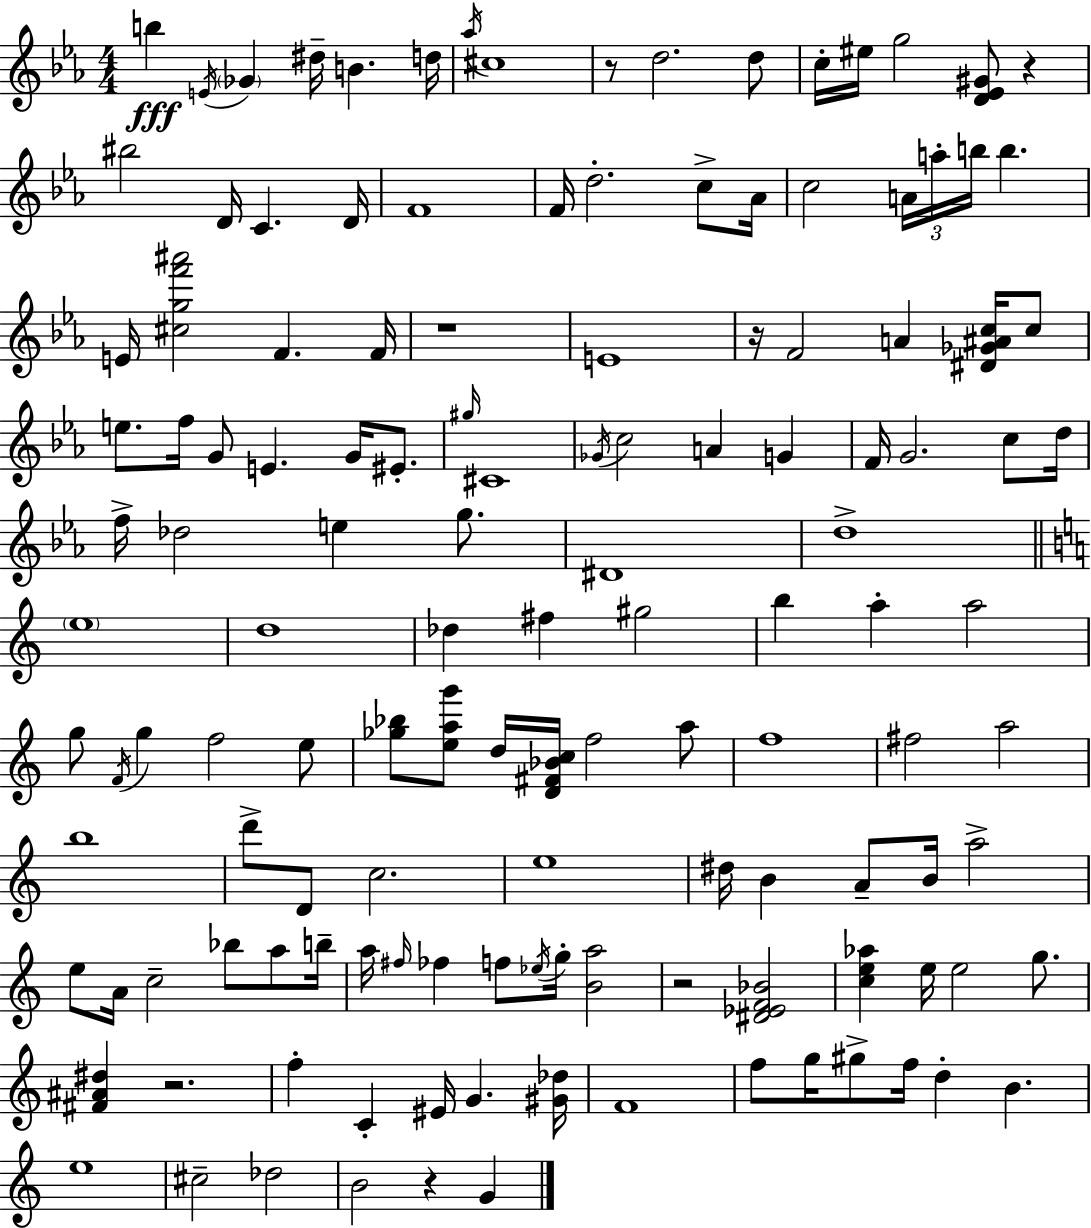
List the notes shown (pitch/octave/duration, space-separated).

B5/q {E4/s} Gb4/q D#5/s B4/q. D5/s {Ab5/s} C#5/w R/e D5/h. D5/e C5/s E#5/s G5/h [D4,Eb4,G#4]/e R/q B#5/h D4/s C4/q. D4/s F4/w F4/s D5/h. C5/e Ab4/s C5/h 3(A4/s A5/s B5/s) B5/q. E4/s [C#5,G5,F6,A#6]/h F4/q. F4/s R/w E4/w R/s F4/h A4/q [D#4,Gb4,A#4,C5]/s C5/e E5/e. F5/s G4/e E4/q. G4/s E#4/e. {G#5/s} C#4/w {Gb4/s} C5/h A4/q G4/q F4/s G4/h. C5/e D5/s F5/s Db5/h E5/q G5/e. D#4/w D5/w E5/w D5/w Db5/q F#5/q G#5/h B5/q A5/q A5/h G5/e {F4/s} G5/q F5/h E5/e [Gb5,Bb5]/e [E5,A5,G6]/e D5/s [D4,F#4,Bb4,C5]/s F5/h A5/e F5/w F#5/h A5/h B5/w D6/e D4/e C5/h. E5/w D#5/s B4/q A4/e B4/s A5/h E5/e A4/s C5/h Bb5/e A5/e B5/s A5/s {F#5/s} Fb5/q F5/e {Eb5/s} G5/s [B4,A5]/h R/h [D#4,Eb4,F4,Bb4]/h [C5,E5,Ab5]/q E5/s E5/h G5/e. [F#4,A#4,D#5]/q R/h. F5/q C4/q E#4/s G4/q. [G#4,Db5]/s F4/w F5/e G5/s G#5/e F5/s D5/q B4/q. E5/w C#5/h Db5/h B4/h R/q G4/q